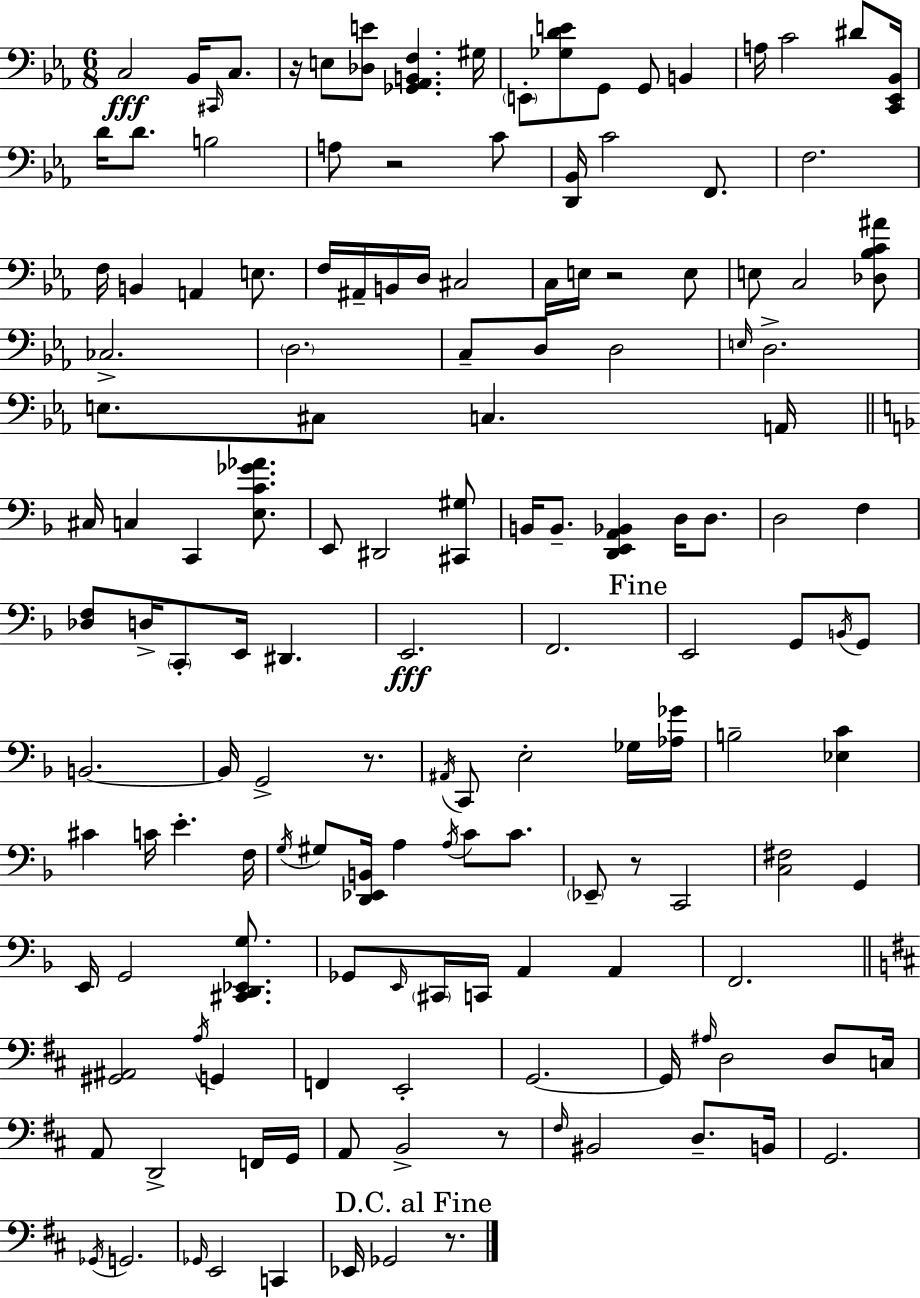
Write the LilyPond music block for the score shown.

{
  \clef bass
  \numericTimeSignature
  \time 6/8
  \key c \minor
  c2\fff bes,16 \grace { cis,16 } c8. | r16 e8 <des e'>8 <ges, aes, b, f>4. gis16 | \parenthesize e,8-. <ges d' e'>8 g,8 g,8 b,4 | a16 c'2 dis'8 <c, ees, bes,>16 | \break d'16 d'8. b2 | a8 r2 c'8 | <d, bes,>16 c'2 f,8. | f2. | \break f16 b,4 a,4 e8. | f16 ais,16-- b,16 d16 cis2 | c16 e16 r2 e8 | e8 c2 <des bes c' ais'>8 | \break ces2.-> | \parenthesize d2. | c8-- d8 d2 | \grace { e16 } d2.-> | \break e8. cis8 c4. a,16 | \bar "||" \break \key d \minor cis16 c4 c,4 <e c' ges' aes'>8. | e,8 dis,2 <cis, gis>8 | b,16 b,8.-- <d, e, a, bes,>4 d16 d8. | d2 f4 | \break <des f>8 d16-> \parenthesize c,8-. e,16 dis,4. | e,2.\fff | f,2. | \once \override Score.RehearsalMark.break-visibility = #begin-of-line-invisible \once \override Score.RehearsalMark.self-alignment-X = #RIGHT \mark "Fine" e,2 g,8 \acciaccatura { b,16 } g,8 | \break b,2.~ | b,16 g,2-> r8. | \acciaccatura { ais,16 } c,8 e2-. ges16 <aes ges'>16 | b2-- <ees c'>4 | \break cis'4 c'16 e'4.-. f16 | \acciaccatura { g16 } gis8 <d, ees, b,>16 a4 \acciaccatura { a16 } c'8 c'8. | \parenthesize ees,8-- r8 c,2 | <c fis>2 g,4 | \break e,16 g,2 <cis, d, ees, g>8. | ges,8 \grace { e,16 } \parenthesize cis,16 c,16 a,4 a,4 | f,2. | \bar "||" \break \key d \major <gis, ais,>2 \acciaccatura { a16 } g,4 | f,4 e,2-. | g,2.~ | g,16 \grace { ais16 } d2 d8 c16 | \break a,8 d,2-> f,16 g,16 | a,8 b,2-> r8 | \grace { fis16 } bis,2 d8.-- b,16 | g,2. | \break \acciaccatura { ges,16 } g,2. | \grace { ges,16 } e,2 c,4 | ees,16 ges,2 r8. | \once \override Score.RehearsalMark.break-visibility = #begin-of-line-invisible \once \override Score.RehearsalMark.self-alignment-X = #RIGHT \mark "D.C. al Fine" \bar "|."
}